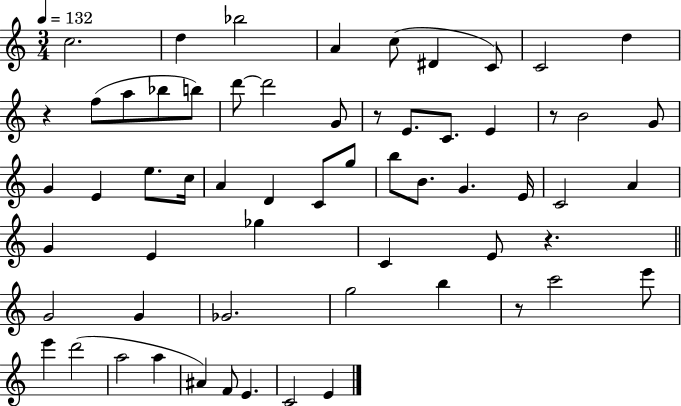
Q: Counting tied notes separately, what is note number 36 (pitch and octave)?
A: G4